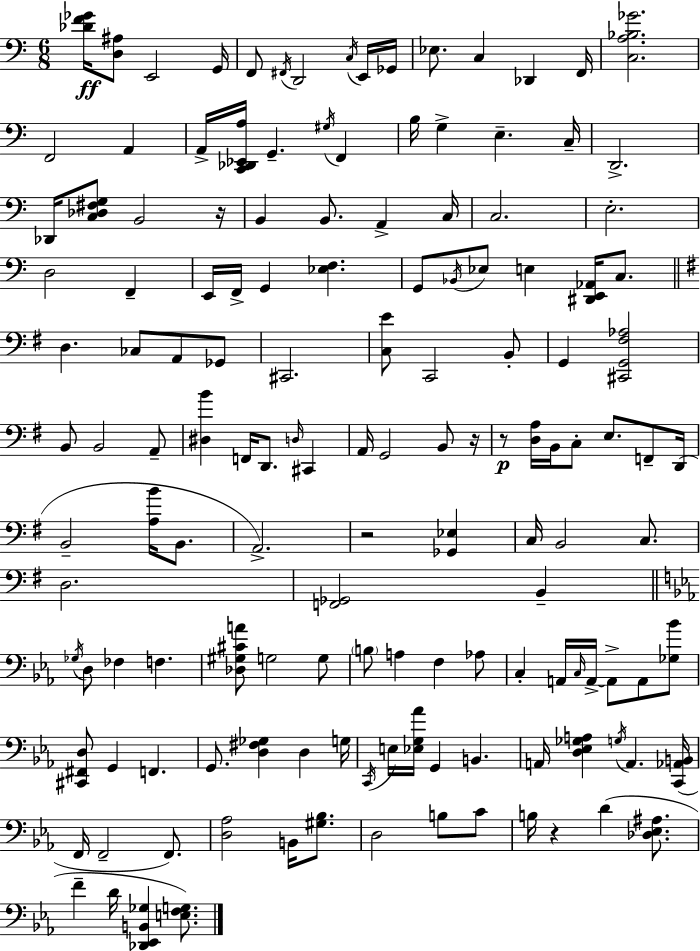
[Db4,F4,Gb4]/s [D3,A#3]/e E2/h G2/s F2/e {F#2/s} D2/h {C3/s} E2/s Gb2/s Eb3/e. C3/q Db2/q F2/s [C3,A3,Bb3,Gb4]/h. F2/h A2/q A2/s [C2,Db2,Eb2,A3]/s G2/q. {G#3/s} F2/q B3/s G3/q E3/q. C3/s D2/h. Db2/s [C3,Db3,F#3,G3]/e B2/h R/s B2/q B2/e. A2/q C3/s C3/h. E3/h. D3/h F2/q E2/s F2/s G2/q [Eb3,F3]/q. G2/e {Bb2/s} Eb3/e E3/q [D#2,E2,Ab2]/s C3/e. D3/q. Cb3/e A2/e Gb2/e C#2/h. [C3,E4]/e C2/h B2/e G2/q [C#2,G2,F#3,Ab3]/h B2/e B2/h A2/e [D#3,B4]/q F2/s D2/e. {D3/s} C#2/q A2/s G2/h B2/e R/s R/e [D3,A3]/s B2/s C3/e E3/e. F2/e D2/s B2/h [A3,B4]/s B2/e. A2/h. R/h [Gb2,Eb3]/q C3/s B2/h C3/e. D3/h. [F2,Gb2]/h B2/q {Gb3/s} D3/e Fb3/q F3/q. [Db3,G#3,C#4,A4]/e G3/h G3/e B3/e A3/q F3/q Ab3/e C3/q A2/s {C3/s} A2/s A2/e A2/e [Gb3,Bb4]/e [C#2,F#2,D3]/e G2/q F2/q. G2/e. [D3,F#3,Gb3]/q D3/q G3/s {C2/s} E3/s [Eb3,G3,Ab4]/s G2/q B2/q. A2/s [D3,Eb3,Gb3,A3]/q {G3/s} A2/q. [C2,Ab2,B2]/s F2/s F2/h F2/e. [D3,Ab3]/h B2/s [G#3,Bb3]/e. D3/h B3/e C4/e B3/s R/q D4/q [Db3,Eb3,A#3]/e. F4/q D4/s [Db2,Eb2,B2,Gb3]/q [E3,F3,G3]/e.